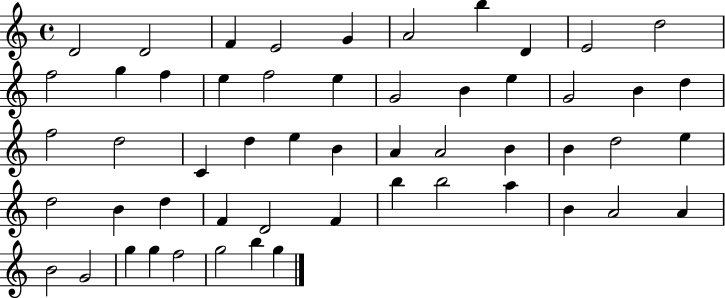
D4/h D4/h F4/q E4/h G4/q A4/h B5/q D4/q E4/h D5/h F5/h G5/q F5/q E5/q F5/h E5/q G4/h B4/q E5/q G4/h B4/q D5/q F5/h D5/h C4/q D5/q E5/q B4/q A4/q A4/h B4/q B4/q D5/h E5/q D5/h B4/q D5/q F4/q D4/h F4/q B5/q B5/h A5/q B4/q A4/h A4/q B4/h G4/h G5/q G5/q F5/h G5/h B5/q G5/q